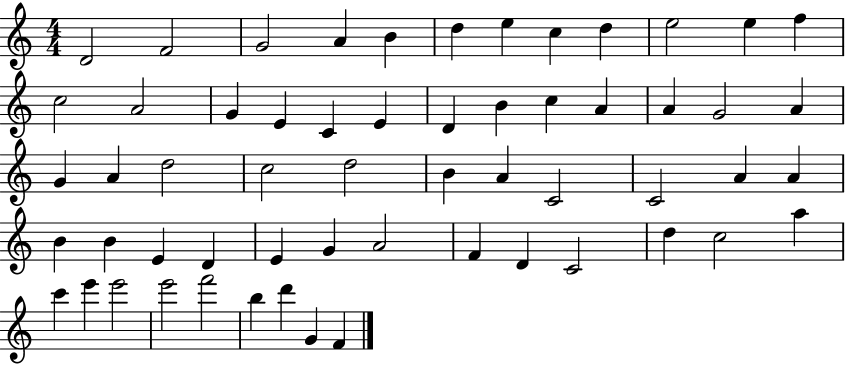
D4/h F4/h G4/h A4/q B4/q D5/q E5/q C5/q D5/q E5/h E5/q F5/q C5/h A4/h G4/q E4/q C4/q E4/q D4/q B4/q C5/q A4/q A4/q G4/h A4/q G4/q A4/q D5/h C5/h D5/h B4/q A4/q C4/h C4/h A4/q A4/q B4/q B4/q E4/q D4/q E4/q G4/q A4/h F4/q D4/q C4/h D5/q C5/h A5/q C6/q E6/q E6/h E6/h F6/h B5/q D6/q G4/q F4/q